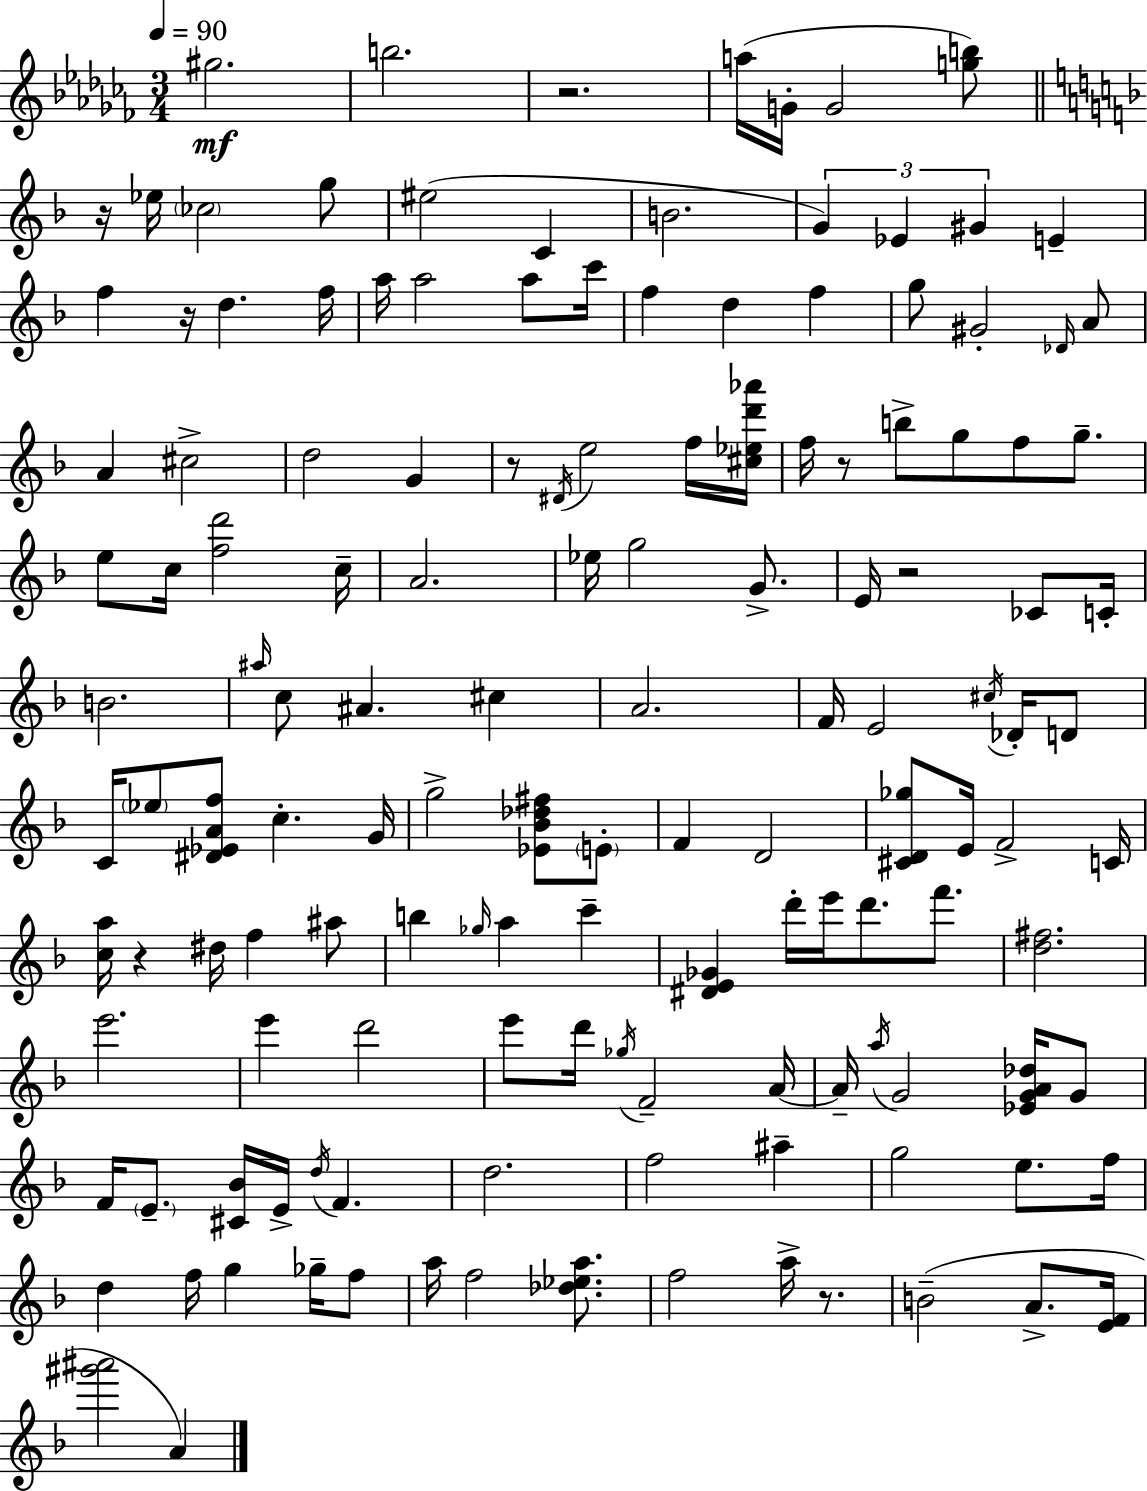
G#5/h. B5/h. R/h. A5/s G4/s G4/h [G5,B5]/e R/s Eb5/s Cb5/h G5/e E#5/h C4/q B4/h. 3(G4/q Eb4/q G#4/q) E4/q F5/q R/s D5/q. F5/s A5/s A5/h A5/e C6/s F5/q D5/q F5/q G5/e G#4/h {Db4/s} A4/e A4/q C#5/h D5/h G4/q R/e {D#4/s} E5/h F5/s [C#5,Eb5,D6,Ab6]/s F5/s R/e B5/e G5/e F5/e G5/e. E5/e C5/s [F5,D6]/h C5/s A4/h. Eb5/s G5/h G4/e. E4/s R/h Cb4/e C4/s B4/h. {A#5/s} C5/e A#4/q. C#5/q A4/h. F4/s E4/h {C#5/s} Db4/s D4/e C4/s Eb5/e [D#4,Eb4,A4,F5]/e C5/q. G4/s G5/h [Eb4,Bb4,Db5,F#5]/e E4/e F4/q D4/h [C#4,D4,Gb5]/e E4/s F4/h C4/s [C5,A5]/s R/q D#5/s F5/q A#5/e B5/q {Gb5/s} A5/q C6/q [D#4,E4,Gb4]/q D6/s E6/s D6/e. F6/e. [D5,F#5]/h. E6/h. E6/q D6/h E6/e D6/s {Gb5/s} F4/h A4/s A4/s {A5/s} G4/h [Eb4,G4,A4,Db5]/s G4/e F4/s E4/e. [C#4,Bb4]/s E4/s {D5/s} F4/q. D5/h. F5/h A#5/q G5/h E5/e. F5/s D5/q F5/s G5/q Gb5/s F5/e A5/s F5/h [Db5,Eb5,A5]/e. F5/h A5/s R/e. B4/h A4/e. [E4,F4]/s [G#6,A#6]/h A4/q